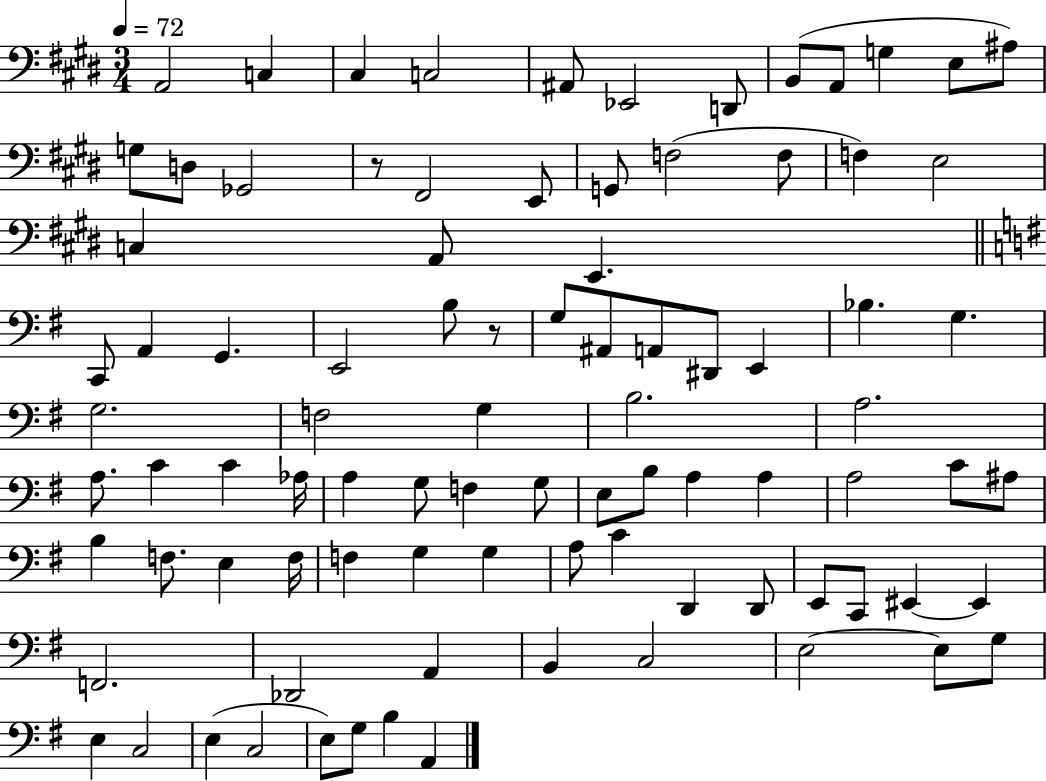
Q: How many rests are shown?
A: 2